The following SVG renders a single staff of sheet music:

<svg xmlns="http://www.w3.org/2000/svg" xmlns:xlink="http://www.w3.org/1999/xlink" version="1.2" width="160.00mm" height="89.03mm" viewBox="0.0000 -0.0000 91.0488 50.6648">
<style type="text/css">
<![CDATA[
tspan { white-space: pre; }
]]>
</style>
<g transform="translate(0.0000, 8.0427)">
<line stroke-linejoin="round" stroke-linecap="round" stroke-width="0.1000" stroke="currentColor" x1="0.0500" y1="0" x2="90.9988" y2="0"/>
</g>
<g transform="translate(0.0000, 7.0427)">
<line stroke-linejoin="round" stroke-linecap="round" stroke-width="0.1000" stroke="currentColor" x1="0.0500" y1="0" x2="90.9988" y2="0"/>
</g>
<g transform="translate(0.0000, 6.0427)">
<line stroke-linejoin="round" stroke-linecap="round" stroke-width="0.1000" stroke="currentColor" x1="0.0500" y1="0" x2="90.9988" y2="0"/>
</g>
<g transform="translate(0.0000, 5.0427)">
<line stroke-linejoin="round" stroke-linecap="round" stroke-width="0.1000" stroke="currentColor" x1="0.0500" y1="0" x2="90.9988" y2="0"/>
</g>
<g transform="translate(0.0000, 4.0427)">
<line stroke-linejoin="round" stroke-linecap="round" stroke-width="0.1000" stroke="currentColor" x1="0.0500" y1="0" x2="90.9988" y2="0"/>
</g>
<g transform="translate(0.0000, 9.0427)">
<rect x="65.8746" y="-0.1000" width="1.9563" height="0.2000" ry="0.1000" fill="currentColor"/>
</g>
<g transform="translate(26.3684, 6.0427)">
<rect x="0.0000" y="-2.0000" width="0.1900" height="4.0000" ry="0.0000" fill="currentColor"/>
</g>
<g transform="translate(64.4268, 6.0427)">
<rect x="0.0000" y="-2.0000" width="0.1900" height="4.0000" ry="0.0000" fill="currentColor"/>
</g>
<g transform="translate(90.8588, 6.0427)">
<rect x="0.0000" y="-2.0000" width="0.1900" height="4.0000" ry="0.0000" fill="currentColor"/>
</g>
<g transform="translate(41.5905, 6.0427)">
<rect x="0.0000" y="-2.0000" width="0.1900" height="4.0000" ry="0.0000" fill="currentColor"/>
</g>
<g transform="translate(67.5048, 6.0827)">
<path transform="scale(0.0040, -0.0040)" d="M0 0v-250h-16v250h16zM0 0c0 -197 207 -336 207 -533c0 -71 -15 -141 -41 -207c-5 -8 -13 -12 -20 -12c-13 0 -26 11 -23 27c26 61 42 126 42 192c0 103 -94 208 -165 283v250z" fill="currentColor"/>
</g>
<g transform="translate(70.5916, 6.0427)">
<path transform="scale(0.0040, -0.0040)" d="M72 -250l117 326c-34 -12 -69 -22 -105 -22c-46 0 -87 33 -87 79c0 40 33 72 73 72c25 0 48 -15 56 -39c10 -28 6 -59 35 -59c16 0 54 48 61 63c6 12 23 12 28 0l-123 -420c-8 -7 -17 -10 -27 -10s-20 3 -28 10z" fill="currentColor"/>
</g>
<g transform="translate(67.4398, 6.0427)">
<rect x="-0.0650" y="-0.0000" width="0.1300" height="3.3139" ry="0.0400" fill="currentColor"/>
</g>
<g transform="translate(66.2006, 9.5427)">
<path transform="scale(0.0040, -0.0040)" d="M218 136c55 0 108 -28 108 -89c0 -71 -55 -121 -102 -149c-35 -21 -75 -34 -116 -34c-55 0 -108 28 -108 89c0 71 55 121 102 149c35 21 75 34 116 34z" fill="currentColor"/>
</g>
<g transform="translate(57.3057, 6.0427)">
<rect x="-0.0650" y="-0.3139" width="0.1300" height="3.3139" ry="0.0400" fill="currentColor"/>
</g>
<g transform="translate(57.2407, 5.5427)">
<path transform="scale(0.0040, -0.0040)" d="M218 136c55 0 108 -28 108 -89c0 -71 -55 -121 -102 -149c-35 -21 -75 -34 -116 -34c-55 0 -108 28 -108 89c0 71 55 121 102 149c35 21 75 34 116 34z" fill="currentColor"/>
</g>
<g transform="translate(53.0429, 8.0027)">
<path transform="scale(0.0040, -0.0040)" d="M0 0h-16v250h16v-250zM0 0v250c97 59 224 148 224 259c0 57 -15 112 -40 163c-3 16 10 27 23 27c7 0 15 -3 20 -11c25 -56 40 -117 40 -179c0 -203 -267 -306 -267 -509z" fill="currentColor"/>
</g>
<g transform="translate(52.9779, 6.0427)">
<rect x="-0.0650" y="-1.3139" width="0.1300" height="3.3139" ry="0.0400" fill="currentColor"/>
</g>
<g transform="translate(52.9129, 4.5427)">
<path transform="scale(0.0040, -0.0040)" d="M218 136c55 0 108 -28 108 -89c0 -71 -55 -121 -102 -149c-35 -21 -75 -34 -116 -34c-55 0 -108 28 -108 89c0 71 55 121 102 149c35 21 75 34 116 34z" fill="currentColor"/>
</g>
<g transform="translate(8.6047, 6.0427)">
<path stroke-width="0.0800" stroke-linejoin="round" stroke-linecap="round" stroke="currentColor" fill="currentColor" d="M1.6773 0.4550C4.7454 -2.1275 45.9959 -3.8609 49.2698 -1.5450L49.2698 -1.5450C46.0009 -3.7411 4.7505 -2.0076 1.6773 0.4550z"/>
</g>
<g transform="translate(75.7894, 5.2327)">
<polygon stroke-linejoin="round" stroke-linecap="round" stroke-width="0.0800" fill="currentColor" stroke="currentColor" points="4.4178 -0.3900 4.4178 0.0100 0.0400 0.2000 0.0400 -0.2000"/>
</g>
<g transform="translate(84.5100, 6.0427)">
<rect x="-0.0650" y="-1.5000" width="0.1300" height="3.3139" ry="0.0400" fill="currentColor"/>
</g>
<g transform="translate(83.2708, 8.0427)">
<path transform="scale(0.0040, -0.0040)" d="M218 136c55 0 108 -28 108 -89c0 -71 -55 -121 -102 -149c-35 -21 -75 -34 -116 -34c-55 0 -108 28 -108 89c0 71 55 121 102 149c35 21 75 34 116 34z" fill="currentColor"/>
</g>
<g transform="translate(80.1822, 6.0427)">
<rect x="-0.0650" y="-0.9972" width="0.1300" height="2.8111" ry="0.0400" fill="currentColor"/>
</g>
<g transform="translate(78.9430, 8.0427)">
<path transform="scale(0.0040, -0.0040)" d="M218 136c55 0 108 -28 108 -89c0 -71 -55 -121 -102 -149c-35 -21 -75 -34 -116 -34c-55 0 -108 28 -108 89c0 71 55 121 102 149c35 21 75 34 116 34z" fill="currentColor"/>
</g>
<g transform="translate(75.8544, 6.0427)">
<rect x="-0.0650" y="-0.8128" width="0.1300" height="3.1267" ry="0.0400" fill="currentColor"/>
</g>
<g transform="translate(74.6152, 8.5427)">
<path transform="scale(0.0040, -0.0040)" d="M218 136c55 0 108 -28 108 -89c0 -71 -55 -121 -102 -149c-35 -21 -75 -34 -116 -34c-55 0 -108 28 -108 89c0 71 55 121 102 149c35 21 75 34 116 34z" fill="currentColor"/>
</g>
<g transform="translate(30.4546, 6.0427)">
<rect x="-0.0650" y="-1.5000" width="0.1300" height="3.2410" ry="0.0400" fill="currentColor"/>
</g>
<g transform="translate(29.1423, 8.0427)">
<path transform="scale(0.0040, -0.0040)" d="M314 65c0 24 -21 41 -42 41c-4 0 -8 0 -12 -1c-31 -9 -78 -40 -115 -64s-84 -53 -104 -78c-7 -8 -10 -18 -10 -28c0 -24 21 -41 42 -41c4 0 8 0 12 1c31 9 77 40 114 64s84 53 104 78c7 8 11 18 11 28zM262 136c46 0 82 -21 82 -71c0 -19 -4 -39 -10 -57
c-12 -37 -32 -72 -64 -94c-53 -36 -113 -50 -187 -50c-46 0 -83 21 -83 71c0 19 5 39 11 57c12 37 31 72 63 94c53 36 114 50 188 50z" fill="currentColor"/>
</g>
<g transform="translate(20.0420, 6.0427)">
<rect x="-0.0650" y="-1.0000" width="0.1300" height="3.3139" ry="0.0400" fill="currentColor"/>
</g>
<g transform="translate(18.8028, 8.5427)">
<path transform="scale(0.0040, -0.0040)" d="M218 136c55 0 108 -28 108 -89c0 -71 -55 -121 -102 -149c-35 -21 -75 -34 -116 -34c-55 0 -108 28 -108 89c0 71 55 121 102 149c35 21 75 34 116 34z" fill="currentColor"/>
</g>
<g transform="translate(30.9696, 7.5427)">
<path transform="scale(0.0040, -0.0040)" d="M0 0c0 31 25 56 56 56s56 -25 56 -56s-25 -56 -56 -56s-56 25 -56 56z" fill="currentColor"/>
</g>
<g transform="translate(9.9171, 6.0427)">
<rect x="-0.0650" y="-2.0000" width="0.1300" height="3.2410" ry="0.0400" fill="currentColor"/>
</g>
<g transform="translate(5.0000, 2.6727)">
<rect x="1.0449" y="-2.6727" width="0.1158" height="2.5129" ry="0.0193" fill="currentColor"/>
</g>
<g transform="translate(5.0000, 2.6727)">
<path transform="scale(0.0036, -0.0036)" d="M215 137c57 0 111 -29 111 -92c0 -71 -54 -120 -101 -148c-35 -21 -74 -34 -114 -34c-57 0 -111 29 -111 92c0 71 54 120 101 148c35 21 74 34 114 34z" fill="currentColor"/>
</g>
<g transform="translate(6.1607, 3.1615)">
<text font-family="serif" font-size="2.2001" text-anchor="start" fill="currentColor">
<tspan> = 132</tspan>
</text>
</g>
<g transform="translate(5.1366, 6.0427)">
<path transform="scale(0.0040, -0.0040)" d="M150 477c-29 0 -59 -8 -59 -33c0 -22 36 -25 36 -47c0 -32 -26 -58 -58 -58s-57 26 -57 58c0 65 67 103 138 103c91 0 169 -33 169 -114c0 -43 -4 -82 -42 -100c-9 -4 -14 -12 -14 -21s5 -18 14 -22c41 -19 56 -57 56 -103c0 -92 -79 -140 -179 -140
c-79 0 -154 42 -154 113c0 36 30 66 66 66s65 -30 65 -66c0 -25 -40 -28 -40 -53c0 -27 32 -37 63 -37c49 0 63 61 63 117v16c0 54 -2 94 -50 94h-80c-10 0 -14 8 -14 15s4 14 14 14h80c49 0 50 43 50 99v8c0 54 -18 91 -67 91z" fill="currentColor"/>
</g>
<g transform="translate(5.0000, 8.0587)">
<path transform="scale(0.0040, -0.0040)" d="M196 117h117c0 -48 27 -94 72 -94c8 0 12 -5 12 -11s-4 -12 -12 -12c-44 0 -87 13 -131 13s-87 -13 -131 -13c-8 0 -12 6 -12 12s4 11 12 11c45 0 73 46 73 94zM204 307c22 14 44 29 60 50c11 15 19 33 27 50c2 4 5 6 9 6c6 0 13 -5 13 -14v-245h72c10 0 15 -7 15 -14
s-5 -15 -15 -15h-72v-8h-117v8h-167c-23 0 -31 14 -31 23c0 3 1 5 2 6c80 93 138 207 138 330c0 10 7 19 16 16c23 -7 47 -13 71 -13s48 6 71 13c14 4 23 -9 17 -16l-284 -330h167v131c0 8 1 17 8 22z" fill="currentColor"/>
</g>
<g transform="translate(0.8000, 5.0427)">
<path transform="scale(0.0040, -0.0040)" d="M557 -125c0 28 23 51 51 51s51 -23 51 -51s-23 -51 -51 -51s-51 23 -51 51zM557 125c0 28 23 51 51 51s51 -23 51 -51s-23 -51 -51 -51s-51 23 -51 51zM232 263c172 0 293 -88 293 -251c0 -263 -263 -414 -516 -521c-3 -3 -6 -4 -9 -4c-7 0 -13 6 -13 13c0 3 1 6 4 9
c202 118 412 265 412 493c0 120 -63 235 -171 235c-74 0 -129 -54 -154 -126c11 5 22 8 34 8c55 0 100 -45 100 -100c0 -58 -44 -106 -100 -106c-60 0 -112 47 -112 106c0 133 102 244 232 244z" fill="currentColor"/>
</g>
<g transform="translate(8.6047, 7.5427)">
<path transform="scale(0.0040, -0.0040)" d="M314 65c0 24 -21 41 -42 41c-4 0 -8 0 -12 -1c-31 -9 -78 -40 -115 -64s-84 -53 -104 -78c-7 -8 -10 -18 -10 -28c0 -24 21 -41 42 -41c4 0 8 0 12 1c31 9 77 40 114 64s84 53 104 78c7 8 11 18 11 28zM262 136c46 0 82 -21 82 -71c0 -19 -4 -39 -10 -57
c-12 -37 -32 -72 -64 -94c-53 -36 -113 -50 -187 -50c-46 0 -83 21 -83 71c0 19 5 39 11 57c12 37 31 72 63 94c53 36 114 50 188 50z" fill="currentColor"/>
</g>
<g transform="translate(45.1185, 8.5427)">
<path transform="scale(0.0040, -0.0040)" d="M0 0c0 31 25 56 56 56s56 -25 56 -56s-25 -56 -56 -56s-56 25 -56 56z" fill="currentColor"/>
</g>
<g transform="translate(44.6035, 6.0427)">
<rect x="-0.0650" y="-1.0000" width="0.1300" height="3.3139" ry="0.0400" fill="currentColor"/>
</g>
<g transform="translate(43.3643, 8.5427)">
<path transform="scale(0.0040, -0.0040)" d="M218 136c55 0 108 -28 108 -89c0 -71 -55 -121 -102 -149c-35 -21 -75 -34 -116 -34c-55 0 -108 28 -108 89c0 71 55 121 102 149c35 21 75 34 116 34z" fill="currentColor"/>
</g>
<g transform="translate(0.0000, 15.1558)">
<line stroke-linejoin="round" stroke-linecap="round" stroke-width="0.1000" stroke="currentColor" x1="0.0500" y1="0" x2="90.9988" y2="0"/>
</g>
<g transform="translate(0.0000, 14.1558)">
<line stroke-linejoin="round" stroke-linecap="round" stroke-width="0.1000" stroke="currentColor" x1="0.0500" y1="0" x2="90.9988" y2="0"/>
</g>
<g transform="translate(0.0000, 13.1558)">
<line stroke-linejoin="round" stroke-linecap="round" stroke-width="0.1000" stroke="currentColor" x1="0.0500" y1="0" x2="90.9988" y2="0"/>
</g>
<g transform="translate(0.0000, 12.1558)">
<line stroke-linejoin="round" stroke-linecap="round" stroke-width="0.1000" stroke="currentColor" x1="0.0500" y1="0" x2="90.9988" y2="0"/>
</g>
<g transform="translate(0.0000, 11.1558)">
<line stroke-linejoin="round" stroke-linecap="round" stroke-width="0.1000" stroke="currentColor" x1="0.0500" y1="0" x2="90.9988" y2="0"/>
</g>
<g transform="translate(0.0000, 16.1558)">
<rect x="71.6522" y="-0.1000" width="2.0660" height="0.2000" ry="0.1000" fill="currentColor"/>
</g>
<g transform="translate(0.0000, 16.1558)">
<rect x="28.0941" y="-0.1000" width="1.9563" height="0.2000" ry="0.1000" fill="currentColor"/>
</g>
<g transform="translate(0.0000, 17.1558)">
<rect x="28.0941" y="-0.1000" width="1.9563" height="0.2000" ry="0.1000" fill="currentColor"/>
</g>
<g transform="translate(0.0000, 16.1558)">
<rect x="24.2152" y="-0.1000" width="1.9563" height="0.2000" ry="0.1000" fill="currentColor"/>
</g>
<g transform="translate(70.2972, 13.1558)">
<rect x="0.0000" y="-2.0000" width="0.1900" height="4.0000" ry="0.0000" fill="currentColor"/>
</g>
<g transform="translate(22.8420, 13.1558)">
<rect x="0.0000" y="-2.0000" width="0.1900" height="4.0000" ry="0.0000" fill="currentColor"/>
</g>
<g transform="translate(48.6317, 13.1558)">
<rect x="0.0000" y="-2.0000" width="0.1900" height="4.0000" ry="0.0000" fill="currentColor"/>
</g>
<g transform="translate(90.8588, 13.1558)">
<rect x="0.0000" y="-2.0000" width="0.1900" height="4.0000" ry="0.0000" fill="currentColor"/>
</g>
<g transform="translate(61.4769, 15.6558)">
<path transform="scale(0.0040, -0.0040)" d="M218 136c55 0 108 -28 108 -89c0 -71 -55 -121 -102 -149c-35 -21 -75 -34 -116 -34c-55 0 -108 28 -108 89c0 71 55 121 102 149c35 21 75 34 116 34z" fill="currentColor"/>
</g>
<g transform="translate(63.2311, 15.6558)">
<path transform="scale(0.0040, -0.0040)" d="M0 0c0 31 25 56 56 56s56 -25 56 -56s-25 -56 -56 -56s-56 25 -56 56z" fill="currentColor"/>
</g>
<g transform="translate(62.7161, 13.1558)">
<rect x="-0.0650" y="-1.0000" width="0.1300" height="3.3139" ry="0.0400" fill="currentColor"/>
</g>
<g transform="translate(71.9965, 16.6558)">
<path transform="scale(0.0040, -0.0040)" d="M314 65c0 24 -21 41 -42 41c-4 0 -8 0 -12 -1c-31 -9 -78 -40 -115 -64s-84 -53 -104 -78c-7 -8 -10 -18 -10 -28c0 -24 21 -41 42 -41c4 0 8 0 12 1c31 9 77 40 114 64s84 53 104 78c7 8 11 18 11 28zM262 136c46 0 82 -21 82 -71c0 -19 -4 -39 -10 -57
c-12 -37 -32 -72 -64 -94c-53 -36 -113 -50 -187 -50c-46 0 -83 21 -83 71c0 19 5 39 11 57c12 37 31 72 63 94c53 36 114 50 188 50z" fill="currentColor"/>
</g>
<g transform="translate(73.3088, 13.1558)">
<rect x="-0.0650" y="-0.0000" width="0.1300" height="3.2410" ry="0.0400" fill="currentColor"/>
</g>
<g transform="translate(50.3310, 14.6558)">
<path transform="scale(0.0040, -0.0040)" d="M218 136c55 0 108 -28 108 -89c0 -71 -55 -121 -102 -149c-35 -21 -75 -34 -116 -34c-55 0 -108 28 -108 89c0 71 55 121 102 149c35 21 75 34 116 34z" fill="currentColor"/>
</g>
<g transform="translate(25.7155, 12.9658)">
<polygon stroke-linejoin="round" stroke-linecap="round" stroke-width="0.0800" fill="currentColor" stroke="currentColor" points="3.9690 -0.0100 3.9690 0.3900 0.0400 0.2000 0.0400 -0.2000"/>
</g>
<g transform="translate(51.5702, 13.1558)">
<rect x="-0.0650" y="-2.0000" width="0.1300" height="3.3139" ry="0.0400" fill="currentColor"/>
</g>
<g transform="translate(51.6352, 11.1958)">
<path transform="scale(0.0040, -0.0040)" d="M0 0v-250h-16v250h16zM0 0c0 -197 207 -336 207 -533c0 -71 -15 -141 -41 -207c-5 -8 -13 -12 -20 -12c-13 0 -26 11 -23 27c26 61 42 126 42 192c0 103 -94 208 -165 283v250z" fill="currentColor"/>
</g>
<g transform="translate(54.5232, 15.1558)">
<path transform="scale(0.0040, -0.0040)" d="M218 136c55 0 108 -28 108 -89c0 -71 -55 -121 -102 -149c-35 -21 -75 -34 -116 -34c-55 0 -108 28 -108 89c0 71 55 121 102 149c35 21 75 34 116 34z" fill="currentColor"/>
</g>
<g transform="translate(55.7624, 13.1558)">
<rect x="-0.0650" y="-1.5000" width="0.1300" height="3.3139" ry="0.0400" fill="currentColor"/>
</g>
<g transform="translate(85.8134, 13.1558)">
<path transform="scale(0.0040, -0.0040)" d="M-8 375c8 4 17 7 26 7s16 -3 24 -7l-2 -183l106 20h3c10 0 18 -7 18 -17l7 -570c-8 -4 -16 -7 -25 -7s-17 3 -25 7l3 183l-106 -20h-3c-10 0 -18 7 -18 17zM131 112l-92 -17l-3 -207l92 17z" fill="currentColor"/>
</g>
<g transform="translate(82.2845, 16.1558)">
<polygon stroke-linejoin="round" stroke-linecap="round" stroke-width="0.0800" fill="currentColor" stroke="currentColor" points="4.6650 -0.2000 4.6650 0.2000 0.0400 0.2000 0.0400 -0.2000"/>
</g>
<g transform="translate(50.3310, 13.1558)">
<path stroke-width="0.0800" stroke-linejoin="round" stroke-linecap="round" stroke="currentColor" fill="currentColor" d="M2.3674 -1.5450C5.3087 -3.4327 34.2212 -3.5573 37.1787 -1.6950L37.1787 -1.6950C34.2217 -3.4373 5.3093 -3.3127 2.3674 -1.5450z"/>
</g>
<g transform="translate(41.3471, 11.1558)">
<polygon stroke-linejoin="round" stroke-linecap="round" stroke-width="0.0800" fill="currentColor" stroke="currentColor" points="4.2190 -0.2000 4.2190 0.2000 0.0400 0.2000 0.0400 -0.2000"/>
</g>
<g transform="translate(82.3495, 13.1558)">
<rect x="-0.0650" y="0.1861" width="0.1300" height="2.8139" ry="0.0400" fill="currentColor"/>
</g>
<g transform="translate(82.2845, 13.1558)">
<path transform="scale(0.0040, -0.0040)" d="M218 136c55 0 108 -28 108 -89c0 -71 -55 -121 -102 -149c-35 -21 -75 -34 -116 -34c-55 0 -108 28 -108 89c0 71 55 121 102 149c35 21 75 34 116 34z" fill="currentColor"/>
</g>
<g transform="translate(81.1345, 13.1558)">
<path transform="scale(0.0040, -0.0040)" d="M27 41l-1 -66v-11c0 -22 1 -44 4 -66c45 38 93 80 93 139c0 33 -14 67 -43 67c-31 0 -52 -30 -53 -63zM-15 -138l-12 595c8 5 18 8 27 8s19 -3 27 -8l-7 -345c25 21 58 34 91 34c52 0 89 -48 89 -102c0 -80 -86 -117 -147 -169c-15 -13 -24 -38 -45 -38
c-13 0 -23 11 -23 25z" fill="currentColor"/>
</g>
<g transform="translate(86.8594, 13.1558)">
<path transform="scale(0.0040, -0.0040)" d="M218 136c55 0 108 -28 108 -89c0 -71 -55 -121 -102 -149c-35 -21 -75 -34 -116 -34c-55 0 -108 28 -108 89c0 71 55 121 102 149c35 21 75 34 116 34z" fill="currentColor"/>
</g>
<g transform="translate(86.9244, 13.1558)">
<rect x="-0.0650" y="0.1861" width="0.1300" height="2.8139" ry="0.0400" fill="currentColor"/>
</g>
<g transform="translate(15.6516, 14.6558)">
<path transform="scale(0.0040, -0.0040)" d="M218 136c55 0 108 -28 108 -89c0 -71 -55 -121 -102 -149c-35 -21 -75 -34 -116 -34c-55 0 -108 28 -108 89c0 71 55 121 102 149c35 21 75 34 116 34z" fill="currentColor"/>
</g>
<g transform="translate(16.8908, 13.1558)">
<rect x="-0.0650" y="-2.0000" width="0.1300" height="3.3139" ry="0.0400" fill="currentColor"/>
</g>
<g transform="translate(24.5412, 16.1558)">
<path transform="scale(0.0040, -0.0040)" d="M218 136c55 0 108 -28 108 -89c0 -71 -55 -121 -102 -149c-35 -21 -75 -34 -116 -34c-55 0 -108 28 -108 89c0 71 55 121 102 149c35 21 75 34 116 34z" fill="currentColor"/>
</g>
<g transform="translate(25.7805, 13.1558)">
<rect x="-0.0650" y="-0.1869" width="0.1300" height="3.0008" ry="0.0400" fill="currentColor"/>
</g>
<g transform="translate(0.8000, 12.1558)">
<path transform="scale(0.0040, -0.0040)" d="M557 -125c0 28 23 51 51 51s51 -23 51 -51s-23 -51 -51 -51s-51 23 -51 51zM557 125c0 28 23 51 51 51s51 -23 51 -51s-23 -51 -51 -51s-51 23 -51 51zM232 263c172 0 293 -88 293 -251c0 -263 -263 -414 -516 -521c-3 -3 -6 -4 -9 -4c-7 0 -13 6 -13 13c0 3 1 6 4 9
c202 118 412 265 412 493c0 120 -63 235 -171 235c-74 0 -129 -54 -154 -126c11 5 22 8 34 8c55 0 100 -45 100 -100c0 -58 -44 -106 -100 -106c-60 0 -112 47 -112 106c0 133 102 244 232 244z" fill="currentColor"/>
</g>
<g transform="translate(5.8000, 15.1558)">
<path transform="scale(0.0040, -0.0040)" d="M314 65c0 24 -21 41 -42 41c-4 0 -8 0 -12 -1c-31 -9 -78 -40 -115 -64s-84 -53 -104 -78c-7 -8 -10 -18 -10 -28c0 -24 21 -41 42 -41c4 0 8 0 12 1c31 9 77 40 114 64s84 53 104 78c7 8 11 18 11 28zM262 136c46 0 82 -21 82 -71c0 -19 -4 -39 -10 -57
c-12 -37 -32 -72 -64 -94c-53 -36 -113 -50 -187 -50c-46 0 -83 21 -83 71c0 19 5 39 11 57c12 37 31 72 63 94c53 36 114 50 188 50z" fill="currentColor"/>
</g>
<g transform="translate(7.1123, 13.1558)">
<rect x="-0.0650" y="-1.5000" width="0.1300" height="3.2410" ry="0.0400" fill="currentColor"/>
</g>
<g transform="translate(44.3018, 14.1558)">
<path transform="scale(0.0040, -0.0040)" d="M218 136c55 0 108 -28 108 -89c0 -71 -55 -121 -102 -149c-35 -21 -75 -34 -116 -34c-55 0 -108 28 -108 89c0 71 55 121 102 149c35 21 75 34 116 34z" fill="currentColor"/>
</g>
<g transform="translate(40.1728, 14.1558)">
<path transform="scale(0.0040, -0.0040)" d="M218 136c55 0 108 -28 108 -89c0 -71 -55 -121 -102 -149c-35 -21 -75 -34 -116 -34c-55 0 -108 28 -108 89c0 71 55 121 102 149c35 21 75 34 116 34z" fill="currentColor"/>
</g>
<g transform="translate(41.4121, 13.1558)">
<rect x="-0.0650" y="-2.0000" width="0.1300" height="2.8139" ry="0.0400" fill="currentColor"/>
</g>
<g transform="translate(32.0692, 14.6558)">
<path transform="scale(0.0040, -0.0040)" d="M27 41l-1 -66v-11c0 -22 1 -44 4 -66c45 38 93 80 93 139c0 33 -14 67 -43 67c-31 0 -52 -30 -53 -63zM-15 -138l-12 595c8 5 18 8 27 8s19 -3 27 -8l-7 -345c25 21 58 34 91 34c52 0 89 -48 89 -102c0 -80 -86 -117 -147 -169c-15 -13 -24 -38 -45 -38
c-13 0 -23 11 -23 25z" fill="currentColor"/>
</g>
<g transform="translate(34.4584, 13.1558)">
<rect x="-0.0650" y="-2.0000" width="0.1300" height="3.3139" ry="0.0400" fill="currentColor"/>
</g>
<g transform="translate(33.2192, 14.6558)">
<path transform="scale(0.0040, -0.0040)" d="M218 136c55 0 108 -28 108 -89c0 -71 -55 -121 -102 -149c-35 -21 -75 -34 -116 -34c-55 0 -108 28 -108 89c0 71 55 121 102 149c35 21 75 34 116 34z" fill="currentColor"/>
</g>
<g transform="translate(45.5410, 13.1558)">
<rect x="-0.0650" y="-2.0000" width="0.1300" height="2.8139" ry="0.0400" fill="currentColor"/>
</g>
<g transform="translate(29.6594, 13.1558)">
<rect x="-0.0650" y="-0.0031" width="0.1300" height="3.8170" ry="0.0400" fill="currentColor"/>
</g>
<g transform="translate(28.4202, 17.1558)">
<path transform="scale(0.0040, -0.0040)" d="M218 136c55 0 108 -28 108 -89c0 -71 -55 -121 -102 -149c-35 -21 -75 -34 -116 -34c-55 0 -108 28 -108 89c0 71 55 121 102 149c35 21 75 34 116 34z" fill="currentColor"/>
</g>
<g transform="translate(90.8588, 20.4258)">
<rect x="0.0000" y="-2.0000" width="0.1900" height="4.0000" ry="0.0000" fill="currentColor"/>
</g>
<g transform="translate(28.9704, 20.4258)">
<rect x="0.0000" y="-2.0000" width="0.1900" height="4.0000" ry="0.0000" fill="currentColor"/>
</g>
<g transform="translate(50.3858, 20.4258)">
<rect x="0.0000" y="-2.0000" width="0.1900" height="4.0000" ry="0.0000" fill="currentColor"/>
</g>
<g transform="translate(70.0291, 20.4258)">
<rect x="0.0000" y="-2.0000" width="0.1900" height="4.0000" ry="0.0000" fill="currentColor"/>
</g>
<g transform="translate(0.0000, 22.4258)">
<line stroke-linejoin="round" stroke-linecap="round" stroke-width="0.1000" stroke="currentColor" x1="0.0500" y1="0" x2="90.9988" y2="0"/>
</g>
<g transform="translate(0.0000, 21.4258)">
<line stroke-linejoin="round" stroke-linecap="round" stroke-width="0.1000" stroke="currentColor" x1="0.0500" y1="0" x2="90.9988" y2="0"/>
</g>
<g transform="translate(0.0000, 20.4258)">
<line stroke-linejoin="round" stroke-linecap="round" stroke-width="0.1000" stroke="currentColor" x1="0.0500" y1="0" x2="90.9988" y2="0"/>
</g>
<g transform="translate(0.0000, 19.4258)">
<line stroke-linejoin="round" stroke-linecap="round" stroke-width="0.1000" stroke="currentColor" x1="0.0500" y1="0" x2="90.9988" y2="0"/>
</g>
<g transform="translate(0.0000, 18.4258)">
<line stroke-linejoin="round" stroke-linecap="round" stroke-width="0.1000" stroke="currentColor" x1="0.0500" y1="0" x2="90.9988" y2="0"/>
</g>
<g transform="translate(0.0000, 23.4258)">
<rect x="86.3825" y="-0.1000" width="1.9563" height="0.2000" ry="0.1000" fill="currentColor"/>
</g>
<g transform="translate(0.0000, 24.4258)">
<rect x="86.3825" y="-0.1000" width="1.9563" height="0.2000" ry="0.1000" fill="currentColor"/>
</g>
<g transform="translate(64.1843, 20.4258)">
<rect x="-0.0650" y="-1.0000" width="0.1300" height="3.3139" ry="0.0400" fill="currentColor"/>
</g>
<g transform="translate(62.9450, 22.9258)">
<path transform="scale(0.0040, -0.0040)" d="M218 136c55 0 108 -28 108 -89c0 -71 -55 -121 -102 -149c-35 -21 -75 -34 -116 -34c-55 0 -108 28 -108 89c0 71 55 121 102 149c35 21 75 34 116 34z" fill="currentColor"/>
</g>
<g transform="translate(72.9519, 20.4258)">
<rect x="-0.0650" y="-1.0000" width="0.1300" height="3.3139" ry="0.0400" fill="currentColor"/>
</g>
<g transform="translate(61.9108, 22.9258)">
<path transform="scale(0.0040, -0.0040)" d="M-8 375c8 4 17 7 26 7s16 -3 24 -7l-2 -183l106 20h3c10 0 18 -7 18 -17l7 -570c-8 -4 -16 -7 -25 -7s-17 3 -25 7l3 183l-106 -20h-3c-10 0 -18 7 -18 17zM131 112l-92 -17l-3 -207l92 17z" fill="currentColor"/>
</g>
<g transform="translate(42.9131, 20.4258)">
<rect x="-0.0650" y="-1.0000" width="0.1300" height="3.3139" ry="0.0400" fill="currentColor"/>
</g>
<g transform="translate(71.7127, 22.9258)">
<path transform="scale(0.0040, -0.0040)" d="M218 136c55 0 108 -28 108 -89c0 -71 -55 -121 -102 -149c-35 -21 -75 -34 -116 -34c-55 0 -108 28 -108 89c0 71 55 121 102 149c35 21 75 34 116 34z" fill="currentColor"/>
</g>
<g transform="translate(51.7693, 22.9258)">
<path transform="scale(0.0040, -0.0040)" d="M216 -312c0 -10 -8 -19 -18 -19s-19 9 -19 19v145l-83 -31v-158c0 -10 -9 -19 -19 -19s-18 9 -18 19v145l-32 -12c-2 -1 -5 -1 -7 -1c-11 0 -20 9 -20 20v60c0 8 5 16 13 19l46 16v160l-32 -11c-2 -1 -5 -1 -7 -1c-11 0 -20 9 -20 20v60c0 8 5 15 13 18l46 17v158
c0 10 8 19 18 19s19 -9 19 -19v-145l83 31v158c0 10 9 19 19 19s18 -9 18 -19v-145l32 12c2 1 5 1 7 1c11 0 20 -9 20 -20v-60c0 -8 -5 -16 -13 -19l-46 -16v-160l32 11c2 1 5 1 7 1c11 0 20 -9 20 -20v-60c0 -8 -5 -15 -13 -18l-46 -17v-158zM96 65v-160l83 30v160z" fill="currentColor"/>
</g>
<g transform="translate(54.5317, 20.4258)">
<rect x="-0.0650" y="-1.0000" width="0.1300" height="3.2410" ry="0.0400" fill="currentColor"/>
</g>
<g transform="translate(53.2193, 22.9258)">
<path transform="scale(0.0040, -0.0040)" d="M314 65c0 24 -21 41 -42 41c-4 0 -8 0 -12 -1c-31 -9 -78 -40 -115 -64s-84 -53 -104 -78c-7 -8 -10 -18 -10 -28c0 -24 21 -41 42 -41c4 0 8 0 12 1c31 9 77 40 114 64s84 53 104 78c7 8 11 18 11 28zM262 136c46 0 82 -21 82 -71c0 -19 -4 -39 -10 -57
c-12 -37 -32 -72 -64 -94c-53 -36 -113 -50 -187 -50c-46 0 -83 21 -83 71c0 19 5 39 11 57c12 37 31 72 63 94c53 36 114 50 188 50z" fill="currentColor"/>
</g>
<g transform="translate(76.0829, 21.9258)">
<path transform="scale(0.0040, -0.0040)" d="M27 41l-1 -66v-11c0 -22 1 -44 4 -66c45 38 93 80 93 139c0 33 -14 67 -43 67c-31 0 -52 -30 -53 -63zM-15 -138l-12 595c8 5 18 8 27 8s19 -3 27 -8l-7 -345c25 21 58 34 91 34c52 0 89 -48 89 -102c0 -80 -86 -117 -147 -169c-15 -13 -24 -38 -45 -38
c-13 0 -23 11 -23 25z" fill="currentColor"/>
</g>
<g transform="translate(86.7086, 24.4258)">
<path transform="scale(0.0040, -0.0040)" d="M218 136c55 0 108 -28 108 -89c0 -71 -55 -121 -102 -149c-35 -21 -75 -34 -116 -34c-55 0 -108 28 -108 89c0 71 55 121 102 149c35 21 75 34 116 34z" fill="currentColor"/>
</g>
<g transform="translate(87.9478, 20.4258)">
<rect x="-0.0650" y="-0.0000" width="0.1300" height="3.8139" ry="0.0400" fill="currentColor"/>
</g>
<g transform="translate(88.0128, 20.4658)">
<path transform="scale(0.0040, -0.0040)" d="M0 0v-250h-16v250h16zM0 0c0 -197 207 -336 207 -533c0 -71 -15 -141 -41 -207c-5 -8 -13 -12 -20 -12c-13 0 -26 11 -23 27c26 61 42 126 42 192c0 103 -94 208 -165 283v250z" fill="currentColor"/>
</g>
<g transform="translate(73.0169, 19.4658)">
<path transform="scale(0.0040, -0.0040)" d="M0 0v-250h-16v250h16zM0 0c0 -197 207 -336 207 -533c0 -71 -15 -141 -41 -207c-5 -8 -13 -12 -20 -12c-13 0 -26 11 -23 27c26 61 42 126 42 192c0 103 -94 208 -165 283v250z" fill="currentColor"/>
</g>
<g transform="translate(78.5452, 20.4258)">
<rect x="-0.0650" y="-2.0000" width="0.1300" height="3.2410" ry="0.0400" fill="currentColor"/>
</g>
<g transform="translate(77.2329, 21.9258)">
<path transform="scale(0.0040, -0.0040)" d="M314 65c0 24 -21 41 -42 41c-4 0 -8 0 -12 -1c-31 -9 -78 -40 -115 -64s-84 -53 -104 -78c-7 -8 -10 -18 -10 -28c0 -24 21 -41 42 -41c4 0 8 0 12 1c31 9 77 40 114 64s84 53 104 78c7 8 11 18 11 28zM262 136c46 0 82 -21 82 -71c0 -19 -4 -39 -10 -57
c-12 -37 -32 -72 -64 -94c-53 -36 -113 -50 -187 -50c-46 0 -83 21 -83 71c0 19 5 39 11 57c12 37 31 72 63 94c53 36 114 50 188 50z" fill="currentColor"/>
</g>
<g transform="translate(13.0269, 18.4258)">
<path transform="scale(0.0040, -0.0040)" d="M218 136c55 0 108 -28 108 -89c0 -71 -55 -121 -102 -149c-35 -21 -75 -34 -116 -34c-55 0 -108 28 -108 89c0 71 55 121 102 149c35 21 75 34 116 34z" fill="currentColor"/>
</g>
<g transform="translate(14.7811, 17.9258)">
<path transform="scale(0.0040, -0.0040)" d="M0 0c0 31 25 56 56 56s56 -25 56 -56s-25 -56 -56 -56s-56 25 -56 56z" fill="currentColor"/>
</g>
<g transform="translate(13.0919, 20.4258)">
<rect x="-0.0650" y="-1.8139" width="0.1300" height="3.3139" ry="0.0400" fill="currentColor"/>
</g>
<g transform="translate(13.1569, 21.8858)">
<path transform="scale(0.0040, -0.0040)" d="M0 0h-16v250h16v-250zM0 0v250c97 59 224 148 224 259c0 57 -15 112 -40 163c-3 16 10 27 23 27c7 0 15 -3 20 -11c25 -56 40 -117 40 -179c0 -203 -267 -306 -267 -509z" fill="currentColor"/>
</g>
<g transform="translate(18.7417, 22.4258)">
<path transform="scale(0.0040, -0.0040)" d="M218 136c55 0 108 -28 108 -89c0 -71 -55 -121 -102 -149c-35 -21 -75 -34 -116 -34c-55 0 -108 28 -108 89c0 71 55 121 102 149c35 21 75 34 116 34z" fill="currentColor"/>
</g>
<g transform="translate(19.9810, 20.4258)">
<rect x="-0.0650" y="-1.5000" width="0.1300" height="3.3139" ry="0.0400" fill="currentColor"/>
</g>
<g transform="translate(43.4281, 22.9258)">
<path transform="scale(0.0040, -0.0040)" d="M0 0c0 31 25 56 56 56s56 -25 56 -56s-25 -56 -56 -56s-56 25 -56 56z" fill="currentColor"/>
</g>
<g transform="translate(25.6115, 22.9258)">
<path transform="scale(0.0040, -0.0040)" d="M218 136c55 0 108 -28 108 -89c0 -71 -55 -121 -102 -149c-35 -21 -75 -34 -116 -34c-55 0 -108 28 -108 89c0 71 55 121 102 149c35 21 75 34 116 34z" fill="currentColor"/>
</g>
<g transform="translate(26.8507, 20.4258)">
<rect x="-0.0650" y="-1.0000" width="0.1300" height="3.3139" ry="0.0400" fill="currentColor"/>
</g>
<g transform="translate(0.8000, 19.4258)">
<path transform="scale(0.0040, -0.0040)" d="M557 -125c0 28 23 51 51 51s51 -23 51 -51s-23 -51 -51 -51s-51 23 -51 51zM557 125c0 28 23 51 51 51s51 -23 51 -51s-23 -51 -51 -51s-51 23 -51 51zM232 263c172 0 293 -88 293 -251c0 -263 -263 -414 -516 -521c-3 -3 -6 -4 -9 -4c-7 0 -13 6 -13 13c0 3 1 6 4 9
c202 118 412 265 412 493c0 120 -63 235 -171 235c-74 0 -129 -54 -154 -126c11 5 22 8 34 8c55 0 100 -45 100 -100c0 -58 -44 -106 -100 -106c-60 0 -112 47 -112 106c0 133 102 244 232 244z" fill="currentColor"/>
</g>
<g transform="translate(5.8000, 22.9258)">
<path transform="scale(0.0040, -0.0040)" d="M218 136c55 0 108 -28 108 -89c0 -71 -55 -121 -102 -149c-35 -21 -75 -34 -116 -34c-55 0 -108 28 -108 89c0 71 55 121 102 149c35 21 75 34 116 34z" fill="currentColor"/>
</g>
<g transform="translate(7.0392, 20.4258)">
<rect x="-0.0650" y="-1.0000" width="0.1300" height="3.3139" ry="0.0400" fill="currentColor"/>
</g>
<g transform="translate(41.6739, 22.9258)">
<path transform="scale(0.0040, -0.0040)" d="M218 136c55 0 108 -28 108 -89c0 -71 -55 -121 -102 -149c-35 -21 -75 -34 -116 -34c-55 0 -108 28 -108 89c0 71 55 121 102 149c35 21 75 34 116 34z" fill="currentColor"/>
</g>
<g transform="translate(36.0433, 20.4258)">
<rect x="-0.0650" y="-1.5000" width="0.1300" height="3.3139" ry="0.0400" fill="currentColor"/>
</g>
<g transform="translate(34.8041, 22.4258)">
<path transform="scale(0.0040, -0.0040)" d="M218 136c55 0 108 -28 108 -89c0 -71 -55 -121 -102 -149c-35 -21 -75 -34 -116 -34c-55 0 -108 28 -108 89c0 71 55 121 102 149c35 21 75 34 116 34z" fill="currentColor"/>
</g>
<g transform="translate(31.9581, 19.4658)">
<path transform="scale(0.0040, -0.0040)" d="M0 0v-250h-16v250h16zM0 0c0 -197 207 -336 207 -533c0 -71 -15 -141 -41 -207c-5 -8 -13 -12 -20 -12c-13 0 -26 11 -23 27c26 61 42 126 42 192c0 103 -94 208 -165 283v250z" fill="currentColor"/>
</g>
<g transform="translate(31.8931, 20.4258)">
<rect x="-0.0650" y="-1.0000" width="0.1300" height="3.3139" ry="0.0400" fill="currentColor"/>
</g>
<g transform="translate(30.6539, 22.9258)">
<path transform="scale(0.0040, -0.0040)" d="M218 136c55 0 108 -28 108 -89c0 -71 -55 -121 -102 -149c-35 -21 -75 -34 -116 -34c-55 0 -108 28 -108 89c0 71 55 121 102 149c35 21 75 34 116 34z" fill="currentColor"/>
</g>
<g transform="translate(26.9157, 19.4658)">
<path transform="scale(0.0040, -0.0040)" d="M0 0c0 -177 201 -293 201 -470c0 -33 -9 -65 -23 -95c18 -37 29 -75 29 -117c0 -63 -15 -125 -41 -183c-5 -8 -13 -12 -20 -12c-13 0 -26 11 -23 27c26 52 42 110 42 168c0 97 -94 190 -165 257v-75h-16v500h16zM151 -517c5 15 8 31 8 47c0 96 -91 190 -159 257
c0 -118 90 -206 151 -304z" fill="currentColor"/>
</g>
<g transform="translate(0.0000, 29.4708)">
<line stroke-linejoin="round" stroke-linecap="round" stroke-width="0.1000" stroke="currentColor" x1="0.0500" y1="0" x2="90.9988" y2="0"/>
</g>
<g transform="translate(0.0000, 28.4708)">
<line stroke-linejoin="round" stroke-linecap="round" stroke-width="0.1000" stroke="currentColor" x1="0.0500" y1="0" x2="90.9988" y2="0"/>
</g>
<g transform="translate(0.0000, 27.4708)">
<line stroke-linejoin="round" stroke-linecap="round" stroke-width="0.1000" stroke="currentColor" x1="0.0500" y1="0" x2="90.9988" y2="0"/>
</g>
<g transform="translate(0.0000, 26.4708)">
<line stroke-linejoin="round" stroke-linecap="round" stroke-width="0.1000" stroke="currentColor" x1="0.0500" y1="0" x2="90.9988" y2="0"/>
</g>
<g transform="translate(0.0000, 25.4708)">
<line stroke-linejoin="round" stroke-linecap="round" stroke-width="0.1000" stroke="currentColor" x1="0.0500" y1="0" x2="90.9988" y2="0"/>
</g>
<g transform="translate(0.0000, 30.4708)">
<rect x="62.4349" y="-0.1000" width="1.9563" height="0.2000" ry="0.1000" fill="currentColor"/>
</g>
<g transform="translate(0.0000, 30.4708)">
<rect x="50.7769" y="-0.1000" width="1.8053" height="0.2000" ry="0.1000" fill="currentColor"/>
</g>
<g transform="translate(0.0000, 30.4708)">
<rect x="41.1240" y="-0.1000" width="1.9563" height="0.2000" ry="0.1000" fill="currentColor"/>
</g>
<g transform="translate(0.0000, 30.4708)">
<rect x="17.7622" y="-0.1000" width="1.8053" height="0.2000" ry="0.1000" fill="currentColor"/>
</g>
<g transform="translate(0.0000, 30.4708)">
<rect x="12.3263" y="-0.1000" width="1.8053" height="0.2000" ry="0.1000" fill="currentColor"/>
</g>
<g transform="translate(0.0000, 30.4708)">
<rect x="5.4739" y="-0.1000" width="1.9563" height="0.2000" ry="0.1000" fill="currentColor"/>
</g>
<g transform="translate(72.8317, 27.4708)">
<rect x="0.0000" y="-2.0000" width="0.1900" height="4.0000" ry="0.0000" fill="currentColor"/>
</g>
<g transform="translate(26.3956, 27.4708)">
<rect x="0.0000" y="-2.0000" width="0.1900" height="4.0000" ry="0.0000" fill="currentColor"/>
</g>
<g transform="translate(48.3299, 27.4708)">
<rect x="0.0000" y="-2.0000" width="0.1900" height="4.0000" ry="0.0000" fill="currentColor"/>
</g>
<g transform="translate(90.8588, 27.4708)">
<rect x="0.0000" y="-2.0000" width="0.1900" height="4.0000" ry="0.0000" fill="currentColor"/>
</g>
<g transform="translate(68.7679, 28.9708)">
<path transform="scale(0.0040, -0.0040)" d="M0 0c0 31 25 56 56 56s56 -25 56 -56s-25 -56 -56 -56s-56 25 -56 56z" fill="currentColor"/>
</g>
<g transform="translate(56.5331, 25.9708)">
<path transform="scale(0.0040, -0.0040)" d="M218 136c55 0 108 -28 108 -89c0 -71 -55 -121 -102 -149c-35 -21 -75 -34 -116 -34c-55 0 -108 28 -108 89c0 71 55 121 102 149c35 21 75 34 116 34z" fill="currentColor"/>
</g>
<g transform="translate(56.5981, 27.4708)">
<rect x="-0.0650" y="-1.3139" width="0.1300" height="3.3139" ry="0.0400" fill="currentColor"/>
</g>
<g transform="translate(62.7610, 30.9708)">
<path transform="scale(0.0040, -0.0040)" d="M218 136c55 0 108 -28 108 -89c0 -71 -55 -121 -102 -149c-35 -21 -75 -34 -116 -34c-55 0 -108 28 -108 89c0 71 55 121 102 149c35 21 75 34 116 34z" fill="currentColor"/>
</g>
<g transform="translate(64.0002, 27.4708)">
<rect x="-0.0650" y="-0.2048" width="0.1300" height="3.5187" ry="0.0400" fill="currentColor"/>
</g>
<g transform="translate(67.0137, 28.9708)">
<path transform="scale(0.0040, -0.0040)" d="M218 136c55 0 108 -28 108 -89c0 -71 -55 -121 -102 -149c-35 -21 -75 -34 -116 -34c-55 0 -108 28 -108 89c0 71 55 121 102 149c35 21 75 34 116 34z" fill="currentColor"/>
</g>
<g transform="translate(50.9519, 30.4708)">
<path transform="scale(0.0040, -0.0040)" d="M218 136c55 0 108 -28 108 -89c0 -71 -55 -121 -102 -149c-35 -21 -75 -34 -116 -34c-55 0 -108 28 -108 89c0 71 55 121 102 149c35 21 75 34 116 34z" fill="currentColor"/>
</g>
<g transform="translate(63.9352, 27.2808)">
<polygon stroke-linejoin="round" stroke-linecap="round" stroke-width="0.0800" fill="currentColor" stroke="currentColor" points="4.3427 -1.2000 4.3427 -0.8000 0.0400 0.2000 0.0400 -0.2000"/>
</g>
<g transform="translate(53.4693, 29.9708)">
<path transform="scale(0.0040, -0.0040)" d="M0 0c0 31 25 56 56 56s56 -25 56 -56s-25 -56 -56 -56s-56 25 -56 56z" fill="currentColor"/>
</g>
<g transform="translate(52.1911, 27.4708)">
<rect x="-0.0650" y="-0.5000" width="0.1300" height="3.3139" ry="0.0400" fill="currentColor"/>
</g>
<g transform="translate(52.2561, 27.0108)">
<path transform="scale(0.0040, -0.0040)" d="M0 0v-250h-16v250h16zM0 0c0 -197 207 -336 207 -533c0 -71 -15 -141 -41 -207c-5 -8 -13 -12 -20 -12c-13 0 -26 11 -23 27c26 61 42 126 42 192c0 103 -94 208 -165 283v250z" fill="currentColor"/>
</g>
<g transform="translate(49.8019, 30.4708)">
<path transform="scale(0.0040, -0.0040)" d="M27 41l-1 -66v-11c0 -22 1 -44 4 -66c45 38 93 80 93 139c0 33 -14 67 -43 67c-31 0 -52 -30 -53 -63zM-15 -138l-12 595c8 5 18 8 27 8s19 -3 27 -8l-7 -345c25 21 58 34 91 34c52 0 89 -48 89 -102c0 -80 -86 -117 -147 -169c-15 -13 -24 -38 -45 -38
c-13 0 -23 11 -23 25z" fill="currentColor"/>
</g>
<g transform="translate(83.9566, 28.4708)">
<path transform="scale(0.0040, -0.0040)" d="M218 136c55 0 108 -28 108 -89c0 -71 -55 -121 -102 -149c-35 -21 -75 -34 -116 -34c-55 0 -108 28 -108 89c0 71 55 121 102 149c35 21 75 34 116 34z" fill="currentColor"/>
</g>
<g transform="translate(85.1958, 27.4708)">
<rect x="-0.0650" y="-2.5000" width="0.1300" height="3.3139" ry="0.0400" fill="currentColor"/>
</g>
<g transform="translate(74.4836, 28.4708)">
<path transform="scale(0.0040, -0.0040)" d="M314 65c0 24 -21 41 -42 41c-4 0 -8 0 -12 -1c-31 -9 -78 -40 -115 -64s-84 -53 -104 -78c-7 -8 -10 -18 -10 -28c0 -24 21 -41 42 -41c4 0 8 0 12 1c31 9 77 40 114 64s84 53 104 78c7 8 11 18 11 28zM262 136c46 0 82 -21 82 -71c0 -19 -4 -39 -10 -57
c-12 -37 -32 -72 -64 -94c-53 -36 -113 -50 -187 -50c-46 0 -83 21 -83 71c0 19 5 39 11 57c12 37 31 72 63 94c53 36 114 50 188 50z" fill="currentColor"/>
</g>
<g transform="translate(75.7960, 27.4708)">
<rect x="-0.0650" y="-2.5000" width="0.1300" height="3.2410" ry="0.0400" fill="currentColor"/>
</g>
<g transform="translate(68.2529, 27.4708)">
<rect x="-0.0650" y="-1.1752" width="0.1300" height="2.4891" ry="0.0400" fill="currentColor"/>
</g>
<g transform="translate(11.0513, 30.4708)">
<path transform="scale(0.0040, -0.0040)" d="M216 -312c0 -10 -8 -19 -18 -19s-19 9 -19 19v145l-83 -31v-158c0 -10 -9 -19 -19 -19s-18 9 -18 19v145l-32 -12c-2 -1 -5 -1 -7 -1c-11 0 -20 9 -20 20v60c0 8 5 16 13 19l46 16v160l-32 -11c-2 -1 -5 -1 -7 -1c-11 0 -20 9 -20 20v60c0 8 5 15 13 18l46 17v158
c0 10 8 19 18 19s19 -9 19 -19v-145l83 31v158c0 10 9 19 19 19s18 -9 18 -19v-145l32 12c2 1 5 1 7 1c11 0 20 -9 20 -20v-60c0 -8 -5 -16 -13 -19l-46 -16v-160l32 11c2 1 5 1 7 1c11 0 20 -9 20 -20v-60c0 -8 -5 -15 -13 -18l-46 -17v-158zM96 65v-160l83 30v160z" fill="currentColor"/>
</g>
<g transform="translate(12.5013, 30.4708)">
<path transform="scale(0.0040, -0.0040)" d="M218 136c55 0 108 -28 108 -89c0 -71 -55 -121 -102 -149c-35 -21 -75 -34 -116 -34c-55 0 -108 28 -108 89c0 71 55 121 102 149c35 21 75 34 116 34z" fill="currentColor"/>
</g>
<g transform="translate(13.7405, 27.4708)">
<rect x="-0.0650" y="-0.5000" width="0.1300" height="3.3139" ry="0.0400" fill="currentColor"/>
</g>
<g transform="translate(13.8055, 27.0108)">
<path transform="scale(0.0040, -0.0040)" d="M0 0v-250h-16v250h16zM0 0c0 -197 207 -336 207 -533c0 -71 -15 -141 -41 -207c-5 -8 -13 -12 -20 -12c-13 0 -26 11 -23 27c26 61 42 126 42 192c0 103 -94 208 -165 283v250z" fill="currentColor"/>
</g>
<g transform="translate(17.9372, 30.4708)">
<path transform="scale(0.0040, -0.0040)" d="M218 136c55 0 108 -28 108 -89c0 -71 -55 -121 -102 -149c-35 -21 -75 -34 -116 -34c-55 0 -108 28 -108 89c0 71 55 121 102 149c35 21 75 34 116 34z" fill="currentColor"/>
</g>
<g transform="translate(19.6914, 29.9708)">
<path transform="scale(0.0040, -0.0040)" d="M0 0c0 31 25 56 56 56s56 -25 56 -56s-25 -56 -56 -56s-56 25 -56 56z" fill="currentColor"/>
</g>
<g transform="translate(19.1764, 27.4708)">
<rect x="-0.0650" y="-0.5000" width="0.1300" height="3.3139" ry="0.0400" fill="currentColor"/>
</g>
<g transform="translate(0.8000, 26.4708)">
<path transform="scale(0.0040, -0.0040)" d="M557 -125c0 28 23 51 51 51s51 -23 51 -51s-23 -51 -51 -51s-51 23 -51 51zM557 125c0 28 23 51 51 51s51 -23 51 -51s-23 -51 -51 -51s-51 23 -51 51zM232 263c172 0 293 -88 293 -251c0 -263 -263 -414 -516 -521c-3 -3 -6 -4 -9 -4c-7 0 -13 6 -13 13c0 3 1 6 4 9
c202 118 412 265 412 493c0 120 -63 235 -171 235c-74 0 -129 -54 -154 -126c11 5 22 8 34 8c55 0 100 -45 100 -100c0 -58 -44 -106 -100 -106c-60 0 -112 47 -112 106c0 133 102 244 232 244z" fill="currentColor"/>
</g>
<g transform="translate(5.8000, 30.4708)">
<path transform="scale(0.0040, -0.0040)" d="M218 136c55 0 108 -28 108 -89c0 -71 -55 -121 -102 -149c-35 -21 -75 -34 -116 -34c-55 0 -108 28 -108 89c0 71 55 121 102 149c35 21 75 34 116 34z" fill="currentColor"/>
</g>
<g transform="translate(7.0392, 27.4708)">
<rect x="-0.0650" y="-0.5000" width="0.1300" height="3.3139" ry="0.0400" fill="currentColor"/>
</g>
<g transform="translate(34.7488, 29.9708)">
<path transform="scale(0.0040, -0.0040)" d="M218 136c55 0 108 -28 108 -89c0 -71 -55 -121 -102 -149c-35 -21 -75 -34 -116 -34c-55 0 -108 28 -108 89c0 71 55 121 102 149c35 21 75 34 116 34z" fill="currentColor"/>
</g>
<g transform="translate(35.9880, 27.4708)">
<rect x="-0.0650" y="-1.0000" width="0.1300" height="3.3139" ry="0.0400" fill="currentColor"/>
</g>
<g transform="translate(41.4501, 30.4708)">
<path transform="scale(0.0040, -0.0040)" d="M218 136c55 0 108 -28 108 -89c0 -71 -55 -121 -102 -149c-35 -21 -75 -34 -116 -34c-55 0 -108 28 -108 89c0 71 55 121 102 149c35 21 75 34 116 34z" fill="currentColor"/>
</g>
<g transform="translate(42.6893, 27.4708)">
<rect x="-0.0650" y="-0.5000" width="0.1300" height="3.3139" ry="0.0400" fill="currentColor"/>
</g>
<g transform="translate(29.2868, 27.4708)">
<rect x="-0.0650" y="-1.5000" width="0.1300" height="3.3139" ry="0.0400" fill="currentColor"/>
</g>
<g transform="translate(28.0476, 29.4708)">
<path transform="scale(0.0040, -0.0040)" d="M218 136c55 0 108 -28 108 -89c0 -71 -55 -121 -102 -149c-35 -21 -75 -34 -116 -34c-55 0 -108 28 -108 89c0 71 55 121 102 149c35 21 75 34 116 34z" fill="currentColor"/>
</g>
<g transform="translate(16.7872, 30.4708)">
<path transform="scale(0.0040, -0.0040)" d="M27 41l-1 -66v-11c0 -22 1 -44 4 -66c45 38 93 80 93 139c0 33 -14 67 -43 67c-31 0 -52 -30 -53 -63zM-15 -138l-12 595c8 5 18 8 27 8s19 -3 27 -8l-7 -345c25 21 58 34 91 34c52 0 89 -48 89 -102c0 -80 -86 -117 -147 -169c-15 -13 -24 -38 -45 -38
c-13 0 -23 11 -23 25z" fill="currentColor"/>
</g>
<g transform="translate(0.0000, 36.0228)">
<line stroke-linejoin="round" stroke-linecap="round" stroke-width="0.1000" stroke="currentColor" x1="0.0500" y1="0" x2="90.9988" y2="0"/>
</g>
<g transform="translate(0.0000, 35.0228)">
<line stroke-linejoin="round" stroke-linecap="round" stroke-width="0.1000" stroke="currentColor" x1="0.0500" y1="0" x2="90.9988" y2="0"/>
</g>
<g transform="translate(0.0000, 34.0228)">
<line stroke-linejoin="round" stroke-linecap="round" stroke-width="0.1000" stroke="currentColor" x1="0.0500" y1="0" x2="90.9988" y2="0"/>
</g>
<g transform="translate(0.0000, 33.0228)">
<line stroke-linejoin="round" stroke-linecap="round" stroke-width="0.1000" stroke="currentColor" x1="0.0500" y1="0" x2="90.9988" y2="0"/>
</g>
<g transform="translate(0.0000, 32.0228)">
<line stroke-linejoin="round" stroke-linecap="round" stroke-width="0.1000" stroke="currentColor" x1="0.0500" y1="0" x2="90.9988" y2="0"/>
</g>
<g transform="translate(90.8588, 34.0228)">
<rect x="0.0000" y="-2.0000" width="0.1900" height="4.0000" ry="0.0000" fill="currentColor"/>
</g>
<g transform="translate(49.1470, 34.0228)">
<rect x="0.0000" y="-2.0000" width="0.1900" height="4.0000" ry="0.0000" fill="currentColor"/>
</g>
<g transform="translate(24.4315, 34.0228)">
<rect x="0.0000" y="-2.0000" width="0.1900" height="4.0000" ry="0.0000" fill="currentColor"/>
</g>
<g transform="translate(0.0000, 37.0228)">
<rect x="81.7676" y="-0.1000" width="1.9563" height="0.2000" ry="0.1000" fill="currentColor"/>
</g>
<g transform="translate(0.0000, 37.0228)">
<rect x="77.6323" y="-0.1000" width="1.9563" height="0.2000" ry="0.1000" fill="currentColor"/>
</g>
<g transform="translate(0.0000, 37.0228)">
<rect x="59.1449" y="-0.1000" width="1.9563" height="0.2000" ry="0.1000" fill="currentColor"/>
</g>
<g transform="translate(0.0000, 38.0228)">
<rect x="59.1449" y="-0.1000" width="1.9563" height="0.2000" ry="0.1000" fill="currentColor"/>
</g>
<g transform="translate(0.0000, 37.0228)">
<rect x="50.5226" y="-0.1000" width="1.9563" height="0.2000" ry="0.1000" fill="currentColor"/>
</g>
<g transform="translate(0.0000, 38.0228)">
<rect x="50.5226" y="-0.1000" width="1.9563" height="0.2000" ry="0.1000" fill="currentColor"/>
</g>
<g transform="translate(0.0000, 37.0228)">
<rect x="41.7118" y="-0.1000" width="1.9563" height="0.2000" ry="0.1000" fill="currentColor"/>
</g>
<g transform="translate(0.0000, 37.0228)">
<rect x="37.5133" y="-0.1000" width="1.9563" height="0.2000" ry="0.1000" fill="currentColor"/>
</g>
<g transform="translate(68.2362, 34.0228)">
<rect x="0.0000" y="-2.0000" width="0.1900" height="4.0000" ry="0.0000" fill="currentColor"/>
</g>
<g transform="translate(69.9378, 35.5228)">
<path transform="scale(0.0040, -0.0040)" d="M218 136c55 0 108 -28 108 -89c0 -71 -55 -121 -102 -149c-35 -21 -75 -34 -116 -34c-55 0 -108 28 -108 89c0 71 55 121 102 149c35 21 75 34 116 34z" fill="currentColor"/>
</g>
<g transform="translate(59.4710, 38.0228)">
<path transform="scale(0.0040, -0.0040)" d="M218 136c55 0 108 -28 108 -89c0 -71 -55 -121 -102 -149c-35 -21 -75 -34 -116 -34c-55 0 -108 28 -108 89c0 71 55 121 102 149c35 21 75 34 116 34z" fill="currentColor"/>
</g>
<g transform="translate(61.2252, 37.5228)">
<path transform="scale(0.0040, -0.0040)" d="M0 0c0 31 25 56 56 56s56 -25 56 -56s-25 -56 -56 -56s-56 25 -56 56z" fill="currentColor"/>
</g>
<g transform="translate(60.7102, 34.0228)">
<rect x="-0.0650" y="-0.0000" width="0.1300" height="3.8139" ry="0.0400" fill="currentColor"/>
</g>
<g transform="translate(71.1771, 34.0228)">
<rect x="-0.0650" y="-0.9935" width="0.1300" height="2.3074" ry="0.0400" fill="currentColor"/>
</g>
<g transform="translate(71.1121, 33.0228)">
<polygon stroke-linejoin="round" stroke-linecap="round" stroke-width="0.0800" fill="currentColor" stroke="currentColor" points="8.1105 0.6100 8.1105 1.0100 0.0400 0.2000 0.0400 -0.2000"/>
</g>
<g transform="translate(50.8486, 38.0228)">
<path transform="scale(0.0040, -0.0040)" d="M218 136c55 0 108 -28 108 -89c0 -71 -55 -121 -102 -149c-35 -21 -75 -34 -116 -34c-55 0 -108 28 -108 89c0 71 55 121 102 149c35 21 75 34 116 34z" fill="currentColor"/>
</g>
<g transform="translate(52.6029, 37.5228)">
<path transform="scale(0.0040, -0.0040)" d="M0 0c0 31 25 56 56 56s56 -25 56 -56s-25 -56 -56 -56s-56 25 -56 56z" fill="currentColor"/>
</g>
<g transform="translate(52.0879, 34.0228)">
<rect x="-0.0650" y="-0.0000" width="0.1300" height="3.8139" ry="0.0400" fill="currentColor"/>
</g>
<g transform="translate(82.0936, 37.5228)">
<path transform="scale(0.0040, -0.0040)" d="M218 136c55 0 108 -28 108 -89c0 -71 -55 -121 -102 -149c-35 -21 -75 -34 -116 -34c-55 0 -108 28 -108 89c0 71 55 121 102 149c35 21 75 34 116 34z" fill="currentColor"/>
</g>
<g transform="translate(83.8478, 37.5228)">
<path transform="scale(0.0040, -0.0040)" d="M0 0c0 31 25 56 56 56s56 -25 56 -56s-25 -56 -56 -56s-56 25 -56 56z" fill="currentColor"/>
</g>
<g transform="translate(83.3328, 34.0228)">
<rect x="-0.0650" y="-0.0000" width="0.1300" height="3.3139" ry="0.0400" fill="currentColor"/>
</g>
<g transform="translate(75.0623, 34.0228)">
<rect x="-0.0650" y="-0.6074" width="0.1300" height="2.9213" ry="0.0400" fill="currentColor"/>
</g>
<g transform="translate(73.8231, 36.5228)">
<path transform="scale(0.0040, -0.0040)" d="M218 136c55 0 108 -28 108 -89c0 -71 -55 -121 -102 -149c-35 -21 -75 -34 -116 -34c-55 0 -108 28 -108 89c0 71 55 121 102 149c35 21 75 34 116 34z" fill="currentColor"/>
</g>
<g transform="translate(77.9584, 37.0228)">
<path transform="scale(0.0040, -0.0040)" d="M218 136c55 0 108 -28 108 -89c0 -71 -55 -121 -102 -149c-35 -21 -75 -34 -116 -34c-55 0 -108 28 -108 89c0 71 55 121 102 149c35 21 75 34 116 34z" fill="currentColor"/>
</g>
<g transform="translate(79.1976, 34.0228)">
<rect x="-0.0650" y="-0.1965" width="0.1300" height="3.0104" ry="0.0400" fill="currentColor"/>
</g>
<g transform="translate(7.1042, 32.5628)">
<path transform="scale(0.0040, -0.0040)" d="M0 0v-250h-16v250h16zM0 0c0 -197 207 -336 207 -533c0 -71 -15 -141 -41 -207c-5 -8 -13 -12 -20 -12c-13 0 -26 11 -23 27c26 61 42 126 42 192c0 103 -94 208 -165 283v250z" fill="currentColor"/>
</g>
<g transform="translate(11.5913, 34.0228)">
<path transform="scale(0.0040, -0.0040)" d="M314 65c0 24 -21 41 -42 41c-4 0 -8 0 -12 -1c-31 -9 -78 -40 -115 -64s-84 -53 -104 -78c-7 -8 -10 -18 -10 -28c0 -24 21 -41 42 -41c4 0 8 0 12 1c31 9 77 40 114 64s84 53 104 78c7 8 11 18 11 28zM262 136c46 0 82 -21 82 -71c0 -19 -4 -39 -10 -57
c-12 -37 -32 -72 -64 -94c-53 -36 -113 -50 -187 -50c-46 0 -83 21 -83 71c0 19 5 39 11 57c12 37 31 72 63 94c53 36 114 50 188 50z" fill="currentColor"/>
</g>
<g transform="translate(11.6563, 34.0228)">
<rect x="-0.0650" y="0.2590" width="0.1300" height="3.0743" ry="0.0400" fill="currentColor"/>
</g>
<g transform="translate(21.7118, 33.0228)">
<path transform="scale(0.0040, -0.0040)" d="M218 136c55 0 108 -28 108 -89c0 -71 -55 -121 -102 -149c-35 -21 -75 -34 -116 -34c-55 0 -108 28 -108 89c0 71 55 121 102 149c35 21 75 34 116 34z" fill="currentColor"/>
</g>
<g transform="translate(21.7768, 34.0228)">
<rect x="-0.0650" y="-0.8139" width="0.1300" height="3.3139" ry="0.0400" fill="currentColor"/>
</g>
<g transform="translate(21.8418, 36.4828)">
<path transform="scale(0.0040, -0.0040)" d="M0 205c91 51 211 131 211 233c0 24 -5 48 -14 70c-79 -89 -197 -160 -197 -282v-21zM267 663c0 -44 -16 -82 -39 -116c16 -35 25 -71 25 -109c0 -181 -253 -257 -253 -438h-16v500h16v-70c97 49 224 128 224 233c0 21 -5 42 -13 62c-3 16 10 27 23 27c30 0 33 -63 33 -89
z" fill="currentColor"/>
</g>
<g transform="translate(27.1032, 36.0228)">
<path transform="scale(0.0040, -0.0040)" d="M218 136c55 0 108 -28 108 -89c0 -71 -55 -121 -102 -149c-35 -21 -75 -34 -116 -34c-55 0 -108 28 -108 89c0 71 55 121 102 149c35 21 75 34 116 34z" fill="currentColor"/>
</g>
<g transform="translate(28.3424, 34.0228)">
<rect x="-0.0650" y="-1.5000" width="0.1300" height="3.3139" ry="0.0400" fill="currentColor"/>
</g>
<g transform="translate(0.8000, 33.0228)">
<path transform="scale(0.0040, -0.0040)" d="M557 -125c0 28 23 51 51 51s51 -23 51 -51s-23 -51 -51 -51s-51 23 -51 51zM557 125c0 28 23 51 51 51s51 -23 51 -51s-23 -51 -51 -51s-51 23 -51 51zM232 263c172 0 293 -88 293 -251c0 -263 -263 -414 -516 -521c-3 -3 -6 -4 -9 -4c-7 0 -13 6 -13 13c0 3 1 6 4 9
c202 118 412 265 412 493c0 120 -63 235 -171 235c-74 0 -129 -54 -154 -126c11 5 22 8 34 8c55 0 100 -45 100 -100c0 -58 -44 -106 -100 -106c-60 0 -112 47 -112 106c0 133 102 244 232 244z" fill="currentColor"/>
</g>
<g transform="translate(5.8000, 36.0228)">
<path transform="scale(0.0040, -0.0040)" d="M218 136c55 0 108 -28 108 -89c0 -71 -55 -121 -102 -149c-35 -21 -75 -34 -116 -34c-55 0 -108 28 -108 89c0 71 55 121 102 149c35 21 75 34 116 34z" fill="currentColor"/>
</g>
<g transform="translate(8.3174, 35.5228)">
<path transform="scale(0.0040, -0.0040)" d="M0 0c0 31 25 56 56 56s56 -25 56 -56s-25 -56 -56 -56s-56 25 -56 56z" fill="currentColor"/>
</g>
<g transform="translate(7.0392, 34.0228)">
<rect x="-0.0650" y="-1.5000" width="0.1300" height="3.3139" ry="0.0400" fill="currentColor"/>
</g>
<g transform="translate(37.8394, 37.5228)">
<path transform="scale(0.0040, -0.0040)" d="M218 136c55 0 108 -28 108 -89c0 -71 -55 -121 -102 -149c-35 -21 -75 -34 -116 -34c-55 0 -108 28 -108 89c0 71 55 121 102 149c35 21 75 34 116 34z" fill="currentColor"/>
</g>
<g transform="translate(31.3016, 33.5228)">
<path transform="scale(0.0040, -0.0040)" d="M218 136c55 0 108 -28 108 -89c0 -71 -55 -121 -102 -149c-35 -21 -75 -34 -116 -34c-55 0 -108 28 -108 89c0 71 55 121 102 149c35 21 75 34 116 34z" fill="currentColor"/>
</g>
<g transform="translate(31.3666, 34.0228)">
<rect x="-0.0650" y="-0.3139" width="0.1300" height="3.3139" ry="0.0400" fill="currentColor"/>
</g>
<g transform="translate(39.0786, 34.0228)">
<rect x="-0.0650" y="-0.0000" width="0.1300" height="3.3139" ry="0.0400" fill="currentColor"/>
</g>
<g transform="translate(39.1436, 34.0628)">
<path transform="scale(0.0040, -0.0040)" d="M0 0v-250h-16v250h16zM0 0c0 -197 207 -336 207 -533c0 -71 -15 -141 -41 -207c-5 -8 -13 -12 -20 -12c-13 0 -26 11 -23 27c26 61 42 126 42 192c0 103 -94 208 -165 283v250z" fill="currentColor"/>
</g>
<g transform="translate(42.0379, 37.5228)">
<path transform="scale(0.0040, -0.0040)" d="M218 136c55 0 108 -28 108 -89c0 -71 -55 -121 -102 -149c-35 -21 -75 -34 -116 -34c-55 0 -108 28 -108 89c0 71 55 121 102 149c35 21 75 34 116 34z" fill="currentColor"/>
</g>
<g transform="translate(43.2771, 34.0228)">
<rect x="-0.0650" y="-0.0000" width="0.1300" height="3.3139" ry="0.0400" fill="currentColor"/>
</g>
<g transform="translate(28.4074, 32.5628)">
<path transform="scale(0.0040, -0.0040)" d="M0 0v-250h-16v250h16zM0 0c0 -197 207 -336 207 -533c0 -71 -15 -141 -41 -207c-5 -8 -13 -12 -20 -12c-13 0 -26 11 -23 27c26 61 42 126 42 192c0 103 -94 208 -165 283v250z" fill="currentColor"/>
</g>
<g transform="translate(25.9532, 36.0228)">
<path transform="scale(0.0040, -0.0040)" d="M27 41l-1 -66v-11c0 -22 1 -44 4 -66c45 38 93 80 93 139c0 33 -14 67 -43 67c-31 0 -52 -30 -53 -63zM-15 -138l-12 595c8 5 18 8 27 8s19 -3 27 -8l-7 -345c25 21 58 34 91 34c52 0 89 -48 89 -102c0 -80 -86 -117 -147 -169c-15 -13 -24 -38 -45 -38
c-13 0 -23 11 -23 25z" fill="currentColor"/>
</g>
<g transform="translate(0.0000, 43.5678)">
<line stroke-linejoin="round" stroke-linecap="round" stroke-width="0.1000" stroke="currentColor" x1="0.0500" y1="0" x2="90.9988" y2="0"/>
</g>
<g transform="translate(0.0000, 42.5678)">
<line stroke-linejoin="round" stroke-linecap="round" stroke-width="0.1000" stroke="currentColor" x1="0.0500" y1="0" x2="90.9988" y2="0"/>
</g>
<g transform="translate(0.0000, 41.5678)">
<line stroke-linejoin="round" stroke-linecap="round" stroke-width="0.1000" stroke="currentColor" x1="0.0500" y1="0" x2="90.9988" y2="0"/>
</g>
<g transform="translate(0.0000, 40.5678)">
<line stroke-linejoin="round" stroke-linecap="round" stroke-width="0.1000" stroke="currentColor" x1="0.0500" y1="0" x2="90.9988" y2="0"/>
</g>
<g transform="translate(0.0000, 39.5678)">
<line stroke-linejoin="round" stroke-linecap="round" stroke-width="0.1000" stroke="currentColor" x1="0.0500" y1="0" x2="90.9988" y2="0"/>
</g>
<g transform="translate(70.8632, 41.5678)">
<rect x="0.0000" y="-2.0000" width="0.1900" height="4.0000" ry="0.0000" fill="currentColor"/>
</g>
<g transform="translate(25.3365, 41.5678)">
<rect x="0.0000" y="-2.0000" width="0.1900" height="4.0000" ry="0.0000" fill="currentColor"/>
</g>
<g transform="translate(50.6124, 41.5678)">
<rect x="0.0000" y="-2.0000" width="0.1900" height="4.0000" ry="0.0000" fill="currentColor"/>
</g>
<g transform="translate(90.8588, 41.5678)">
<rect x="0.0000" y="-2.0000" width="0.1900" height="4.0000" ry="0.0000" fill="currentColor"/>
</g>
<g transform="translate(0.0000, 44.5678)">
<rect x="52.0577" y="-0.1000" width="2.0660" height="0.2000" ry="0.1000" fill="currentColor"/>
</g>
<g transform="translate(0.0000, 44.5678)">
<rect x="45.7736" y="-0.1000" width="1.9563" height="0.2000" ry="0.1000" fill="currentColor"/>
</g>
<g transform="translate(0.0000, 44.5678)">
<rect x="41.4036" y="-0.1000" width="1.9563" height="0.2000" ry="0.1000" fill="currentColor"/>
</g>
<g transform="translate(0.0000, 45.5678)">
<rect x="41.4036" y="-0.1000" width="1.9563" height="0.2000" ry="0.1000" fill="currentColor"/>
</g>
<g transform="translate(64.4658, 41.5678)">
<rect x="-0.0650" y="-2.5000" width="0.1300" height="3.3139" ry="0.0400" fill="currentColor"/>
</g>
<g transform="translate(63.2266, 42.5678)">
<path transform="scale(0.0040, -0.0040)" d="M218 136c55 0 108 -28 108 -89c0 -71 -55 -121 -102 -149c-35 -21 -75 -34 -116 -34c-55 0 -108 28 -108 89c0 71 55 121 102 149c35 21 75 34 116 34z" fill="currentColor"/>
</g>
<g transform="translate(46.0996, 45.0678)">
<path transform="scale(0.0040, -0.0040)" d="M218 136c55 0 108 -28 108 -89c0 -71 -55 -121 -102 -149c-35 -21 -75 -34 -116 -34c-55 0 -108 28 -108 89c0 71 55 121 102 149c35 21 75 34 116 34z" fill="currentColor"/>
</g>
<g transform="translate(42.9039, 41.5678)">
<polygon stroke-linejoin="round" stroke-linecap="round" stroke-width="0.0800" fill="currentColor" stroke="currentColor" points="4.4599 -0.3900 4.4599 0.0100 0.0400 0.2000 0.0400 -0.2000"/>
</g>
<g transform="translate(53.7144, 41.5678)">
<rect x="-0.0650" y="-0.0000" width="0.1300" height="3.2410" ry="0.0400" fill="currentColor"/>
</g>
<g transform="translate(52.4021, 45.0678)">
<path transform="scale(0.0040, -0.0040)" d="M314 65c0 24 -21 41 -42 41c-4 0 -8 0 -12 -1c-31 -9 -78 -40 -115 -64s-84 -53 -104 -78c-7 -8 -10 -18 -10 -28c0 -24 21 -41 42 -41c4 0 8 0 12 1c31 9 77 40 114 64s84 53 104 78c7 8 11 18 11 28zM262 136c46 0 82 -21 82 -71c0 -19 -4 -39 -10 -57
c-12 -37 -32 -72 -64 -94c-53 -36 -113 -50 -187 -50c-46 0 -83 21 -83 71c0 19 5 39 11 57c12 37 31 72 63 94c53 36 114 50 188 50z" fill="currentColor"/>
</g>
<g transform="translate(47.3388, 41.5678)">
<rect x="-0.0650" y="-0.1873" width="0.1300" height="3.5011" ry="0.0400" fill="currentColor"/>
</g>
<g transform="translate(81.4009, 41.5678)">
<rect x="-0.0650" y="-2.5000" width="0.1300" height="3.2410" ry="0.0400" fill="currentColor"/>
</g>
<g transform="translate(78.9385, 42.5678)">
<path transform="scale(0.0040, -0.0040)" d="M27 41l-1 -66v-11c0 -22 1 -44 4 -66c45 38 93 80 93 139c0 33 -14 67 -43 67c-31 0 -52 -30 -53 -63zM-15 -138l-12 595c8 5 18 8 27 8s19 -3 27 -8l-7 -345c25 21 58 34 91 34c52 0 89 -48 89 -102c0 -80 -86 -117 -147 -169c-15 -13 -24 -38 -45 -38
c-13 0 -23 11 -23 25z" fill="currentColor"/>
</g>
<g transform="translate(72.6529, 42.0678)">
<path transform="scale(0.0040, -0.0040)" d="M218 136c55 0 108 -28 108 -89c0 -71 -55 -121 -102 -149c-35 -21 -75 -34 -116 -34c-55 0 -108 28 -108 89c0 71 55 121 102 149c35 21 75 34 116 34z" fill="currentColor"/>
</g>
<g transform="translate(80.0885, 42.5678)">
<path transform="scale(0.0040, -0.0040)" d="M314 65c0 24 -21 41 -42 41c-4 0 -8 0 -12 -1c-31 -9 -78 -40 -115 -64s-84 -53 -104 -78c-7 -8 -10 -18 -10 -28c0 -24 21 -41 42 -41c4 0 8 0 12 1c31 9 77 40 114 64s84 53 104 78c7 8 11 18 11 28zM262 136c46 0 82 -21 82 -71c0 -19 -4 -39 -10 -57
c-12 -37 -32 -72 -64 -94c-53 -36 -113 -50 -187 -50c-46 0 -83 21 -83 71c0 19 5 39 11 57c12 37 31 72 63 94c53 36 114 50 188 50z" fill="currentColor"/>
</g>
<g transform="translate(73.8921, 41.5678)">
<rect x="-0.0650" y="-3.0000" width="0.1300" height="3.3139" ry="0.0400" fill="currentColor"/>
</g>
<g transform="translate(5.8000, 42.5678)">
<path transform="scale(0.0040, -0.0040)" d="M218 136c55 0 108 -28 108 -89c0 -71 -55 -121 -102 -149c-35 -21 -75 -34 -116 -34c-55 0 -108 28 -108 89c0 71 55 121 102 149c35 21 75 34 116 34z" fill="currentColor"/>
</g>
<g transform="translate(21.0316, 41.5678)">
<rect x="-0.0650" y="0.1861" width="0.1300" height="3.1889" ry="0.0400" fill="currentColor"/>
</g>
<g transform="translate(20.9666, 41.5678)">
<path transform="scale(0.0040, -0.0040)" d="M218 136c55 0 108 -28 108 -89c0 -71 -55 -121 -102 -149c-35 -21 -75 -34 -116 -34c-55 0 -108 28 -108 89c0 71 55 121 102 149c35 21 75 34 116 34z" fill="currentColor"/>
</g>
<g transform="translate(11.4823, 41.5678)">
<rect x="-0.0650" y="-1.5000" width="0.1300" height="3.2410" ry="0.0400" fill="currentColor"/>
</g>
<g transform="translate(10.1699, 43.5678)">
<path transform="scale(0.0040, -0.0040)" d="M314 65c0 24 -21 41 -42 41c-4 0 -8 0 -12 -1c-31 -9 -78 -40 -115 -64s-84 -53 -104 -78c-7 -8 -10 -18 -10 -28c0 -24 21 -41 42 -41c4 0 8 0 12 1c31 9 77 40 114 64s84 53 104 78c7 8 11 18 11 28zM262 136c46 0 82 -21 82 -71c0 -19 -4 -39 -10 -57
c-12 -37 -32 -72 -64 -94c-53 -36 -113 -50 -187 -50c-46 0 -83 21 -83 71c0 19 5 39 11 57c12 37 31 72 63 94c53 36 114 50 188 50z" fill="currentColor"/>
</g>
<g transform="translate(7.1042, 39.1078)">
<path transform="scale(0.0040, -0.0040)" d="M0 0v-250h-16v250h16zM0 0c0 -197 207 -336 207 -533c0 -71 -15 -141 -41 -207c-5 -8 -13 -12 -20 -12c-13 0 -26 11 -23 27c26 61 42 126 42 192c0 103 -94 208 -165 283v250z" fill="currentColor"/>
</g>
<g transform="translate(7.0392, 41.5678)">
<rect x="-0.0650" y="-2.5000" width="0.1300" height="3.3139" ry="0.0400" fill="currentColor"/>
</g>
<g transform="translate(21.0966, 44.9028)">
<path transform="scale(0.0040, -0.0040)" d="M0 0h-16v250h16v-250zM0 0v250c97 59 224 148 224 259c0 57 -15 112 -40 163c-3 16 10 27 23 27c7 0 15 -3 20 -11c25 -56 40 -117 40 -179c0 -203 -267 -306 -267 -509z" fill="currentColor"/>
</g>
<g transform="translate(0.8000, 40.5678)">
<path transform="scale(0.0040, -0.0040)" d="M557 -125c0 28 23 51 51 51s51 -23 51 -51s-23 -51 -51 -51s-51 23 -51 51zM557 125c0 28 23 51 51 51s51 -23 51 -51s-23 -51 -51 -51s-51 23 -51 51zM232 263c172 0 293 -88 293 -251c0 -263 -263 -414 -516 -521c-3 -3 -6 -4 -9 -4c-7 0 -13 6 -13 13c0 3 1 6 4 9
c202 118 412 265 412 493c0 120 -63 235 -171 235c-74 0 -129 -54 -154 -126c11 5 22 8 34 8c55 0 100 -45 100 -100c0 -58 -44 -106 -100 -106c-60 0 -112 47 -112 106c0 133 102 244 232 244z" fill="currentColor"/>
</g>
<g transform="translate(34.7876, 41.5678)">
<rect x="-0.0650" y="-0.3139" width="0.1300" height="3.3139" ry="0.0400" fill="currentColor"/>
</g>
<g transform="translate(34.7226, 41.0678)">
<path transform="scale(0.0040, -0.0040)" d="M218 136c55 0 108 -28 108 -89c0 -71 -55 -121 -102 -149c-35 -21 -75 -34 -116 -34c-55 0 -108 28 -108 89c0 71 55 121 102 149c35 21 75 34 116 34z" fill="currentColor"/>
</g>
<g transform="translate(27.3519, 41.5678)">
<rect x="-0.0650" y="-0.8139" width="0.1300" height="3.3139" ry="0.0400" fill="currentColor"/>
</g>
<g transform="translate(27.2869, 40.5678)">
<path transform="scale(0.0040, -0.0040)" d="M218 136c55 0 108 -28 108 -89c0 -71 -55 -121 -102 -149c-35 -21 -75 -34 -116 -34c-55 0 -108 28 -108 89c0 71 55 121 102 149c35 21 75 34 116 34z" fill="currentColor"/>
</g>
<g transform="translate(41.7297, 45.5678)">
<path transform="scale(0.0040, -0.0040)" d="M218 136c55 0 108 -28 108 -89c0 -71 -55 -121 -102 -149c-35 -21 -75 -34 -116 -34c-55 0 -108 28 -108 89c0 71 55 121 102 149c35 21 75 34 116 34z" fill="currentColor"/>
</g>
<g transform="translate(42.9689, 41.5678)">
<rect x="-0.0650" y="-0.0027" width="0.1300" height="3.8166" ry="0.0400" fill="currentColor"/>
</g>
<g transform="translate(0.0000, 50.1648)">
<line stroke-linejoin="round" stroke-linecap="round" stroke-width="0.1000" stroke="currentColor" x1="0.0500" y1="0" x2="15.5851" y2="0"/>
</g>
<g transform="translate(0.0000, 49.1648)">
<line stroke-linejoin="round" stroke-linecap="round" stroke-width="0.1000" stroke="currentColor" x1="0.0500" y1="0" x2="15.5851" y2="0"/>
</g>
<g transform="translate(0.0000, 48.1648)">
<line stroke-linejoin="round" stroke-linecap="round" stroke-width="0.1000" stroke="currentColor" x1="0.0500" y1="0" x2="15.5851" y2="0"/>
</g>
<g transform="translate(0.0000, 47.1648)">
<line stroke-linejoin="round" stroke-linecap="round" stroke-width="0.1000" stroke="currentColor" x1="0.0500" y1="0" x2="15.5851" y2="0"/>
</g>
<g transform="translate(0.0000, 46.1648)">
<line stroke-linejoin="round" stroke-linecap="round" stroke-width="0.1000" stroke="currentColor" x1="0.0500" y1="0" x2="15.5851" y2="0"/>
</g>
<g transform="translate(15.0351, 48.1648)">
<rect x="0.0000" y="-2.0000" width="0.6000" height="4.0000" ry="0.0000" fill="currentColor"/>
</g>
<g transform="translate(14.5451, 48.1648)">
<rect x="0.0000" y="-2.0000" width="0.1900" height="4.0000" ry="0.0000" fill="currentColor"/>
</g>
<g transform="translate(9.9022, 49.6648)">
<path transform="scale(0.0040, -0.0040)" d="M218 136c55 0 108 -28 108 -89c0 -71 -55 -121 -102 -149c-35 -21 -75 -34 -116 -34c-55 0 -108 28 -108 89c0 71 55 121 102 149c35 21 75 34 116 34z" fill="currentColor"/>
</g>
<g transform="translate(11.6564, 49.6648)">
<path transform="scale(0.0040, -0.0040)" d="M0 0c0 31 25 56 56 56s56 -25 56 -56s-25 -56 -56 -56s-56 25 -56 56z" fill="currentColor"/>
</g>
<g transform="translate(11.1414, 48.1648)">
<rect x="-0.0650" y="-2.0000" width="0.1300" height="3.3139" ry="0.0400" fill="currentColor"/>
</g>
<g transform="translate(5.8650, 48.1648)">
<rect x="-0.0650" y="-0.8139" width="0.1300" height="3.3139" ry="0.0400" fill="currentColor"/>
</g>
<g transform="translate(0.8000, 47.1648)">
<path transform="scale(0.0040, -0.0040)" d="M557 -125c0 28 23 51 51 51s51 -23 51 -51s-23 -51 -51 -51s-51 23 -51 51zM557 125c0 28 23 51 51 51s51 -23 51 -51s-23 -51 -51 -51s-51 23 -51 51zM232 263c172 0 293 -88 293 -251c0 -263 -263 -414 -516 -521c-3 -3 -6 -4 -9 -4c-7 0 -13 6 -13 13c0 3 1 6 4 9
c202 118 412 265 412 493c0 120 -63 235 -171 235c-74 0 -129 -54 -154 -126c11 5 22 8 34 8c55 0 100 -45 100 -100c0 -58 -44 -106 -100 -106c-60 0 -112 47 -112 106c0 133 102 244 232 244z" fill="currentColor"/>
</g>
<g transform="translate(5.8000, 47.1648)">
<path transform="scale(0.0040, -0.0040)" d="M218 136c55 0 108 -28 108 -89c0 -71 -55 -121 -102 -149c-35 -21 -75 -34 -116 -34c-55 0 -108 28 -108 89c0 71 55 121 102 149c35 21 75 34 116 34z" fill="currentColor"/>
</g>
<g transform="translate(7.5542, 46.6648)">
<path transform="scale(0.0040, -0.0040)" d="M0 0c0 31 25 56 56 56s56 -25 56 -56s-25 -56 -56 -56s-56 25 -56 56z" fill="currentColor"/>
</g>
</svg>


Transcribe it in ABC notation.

X:1
T:
M:3/4
L:1/8
Q:1/4=132
K:C clef=bass
(A,,4 F,,2 | G,,6 | F,,3 G, E,2) | D,, z F,, G,, G,,2 |
G,,4 A,,2 | E,, C,, _A,,2 B,, B,, | (A,, G,,2 F,,3 | D,,4 _D, =D,) |
F,,2 A,3/2 G,,2 F,,/2 | F,, G,,2 F,,3 | ^F,,4 =F,,2 | F,, _A,,4 C,, |
E,,2 ^E,, _E,,3 | G,,2 F,,2 E,,2 | _E,,3/2 G,2 D,, A,,3/2 | B,,4 B,,2 |
G,,3/2 D,4 F,/2 | _G,, E,2 D,, D,,2 | C,,3 C,,3 | A,, F,, E,, D,,3 |
B,, G,,4 D, | F,2 E,2 C,, D,, | D,,4 B,,2 | C,2 _B,,4 |
F,3 A,,3 |]